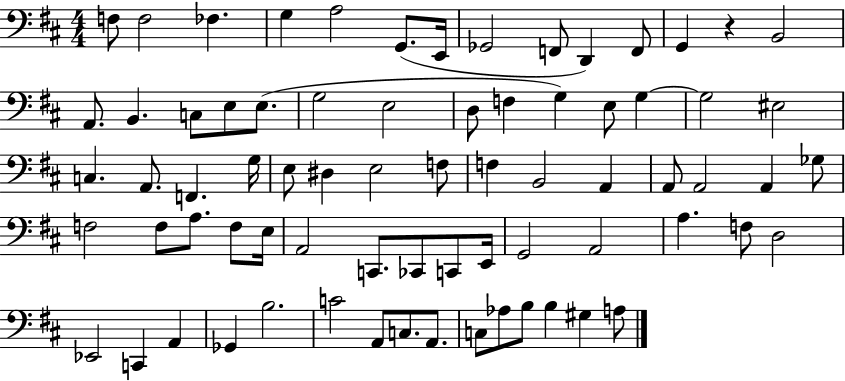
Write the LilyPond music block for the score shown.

{
  \clef bass
  \numericTimeSignature
  \time 4/4
  \key d \major
  f8 f2 fes4. | g4 a2 g,8.( e,16 | ges,2 f,8 d,4) f,8 | g,4 r4 b,2 | \break a,8. b,4. c8 e8 e8.( | g2 e2 | d8 f4 g4) e8 g4~ | g2 eis2 | \break c4. a,8. f,4. g16 | e8 dis4 e2 f8 | f4 b,2 a,4 | a,8 a,2 a,4 ges8 | \break f2 f8 a8. f8 e16 | a,2 c,8. ces,8 c,8 e,16 | g,2 a,2 | a4. f8 d2 | \break ees,2 c,4 a,4 | ges,4 b2. | c'2 a,8 c8. a,8. | c8 aes8 b8 b4 gis4 a8 | \break \bar "|."
}